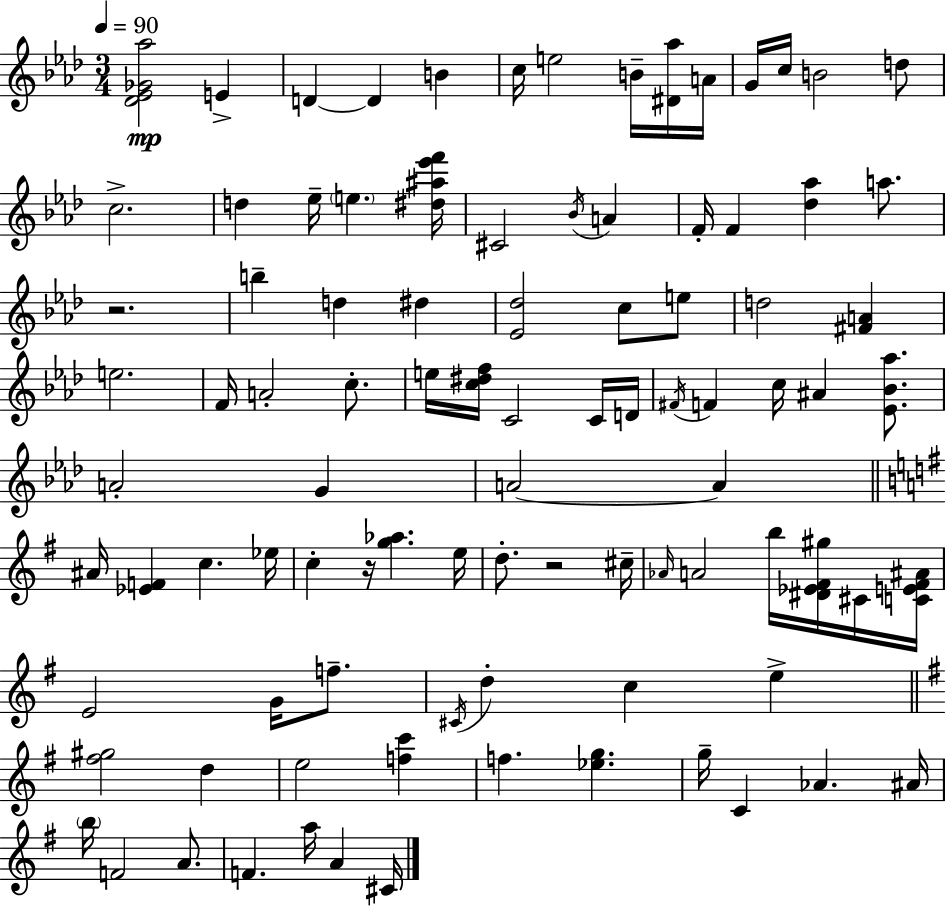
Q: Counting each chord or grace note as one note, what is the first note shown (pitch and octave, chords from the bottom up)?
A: [Db4,Eb4,Gb4,Ab5]